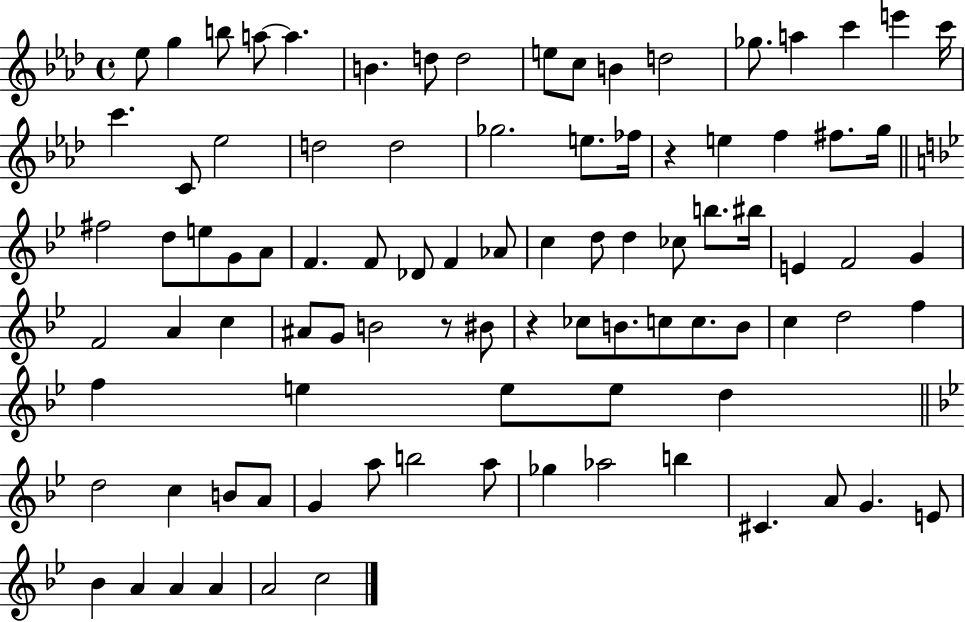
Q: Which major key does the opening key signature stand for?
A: Ab major